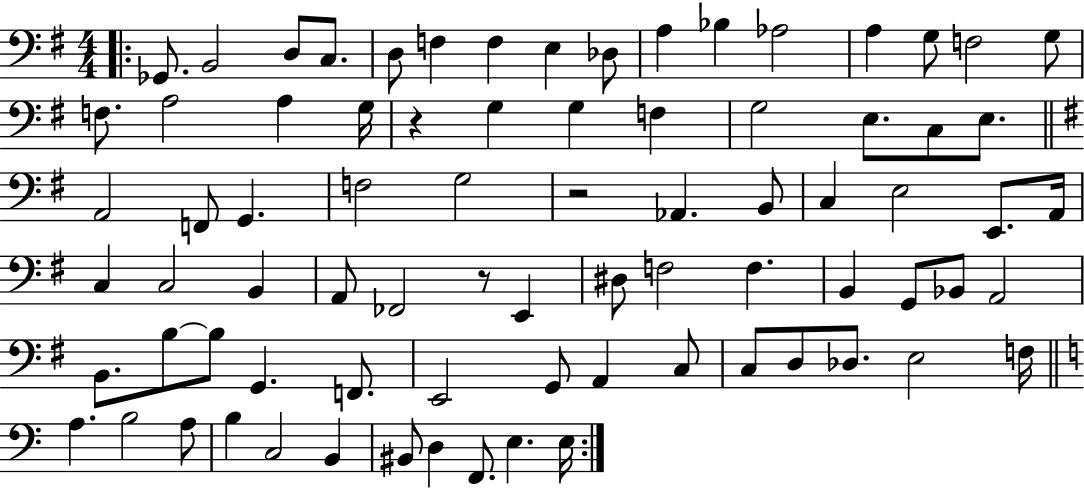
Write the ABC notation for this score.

X:1
T:
M:4/4
L:1/8
K:G clef=bass
|: _G,,3/2 B,,4 D, C,3/2 | D, =F,2 =F,2 E,2 _D, | A,2 _B,2 _A,4 | A,2 G, =F,4 G, |
=F,3/2 A,4 A,2 G,/2 | z2 G,2 G,2 =F,2 | G,4 E,3/2 C, E,3/2 ||
K:G clef=bass
A,,4 =F,, G,,3 | =F,4 G,4 | z4 _A,,3 B,, | C,2 E,4 E,,3/2 A,,/2 |
C,2 C,4 B,,2 | A,, _F,,4 z E,,2 | ^D, =F,4 =F,3 | B,,2 G,, _B,, A,,4 |
B,,3/2 B,- B, G,,3 =F,,3/2 | E,,4 G,, A,,2 C, | C, D, _D,3/2 E,4 =F,/2 ||
K:C clef=bass
A,3 B,4 A, | B,2 C,4 B,,2 | ^B,, D,2 F,,3/2 E,3 E,/2 :|